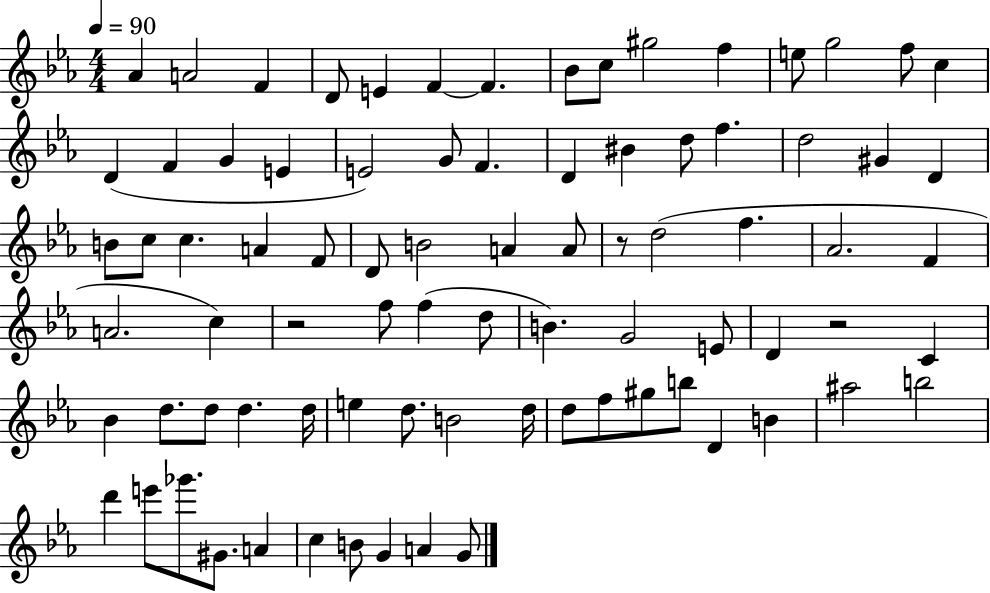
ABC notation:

X:1
T:
M:4/4
L:1/8
Q:1/4=90
K:Eb
A2 =A4 F2 | D =E2 F2- F3 | B c ^g4 f2 | =e g4 f c2 |
(D2 F2 G2 =E2 | =E4) G F3 | D2 ^B2 d f3 | d4 ^G2 D2 |
=B c c3 =A2 F | D =B4 =A2 =A | z (d4 f3 | A6 F2 |
=A6 c2) | z4 f (f2 d | =B3) G4 =E | D2 z4 C2 |
B2 d3/2 d d3 d/2 | =e2 d3/2 =B4 d/2 | d f ^g =b D2 =B2 | ^a4 =b4 |
d'2 =e' _g'3/2 ^G3/2 =A2 | c2 =B G2 =A2 G |]